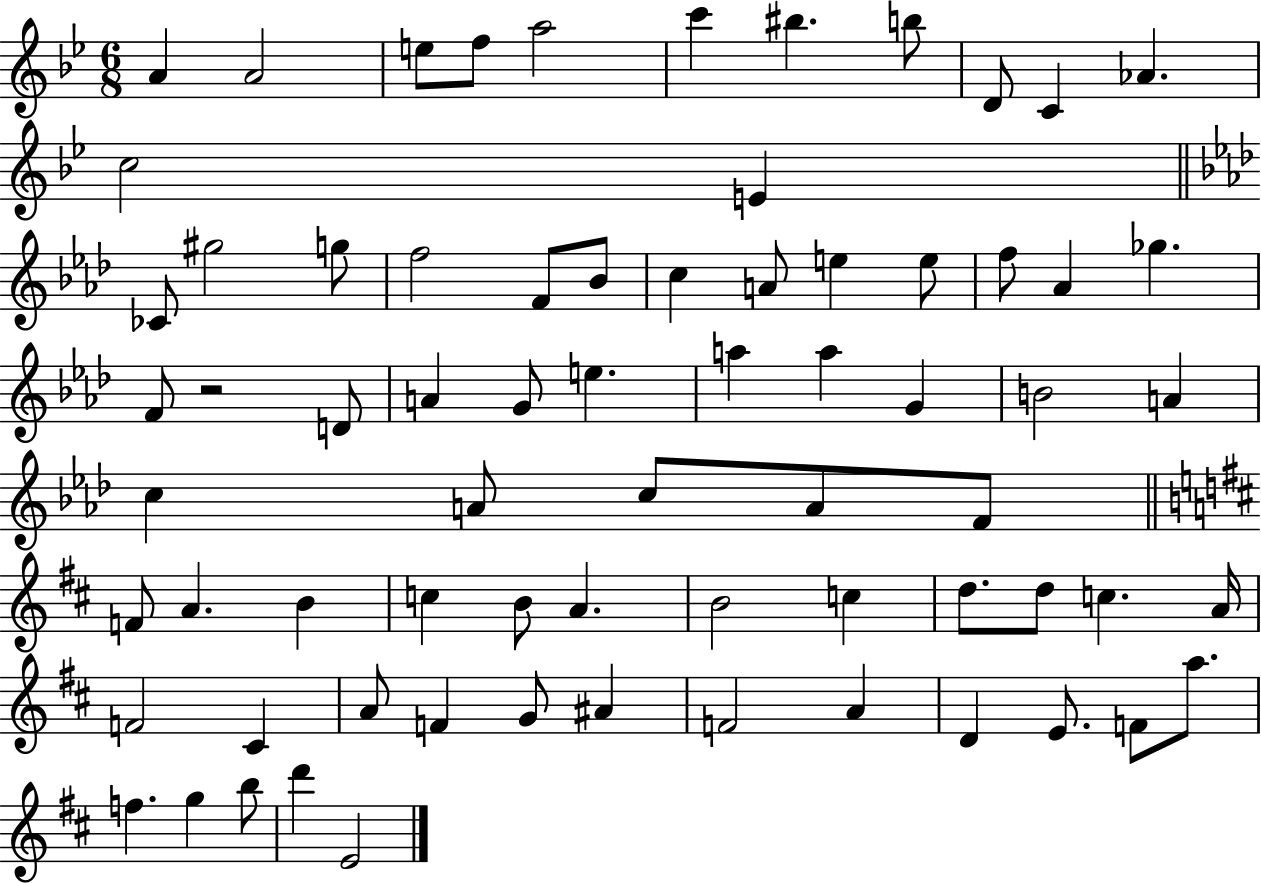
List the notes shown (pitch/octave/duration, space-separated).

A4/q A4/h E5/e F5/e A5/h C6/q B#5/q. B5/e D4/e C4/q Ab4/q. C5/h E4/q Cb4/e G#5/h G5/e F5/h F4/e Bb4/e C5/q A4/e E5/q E5/e F5/e Ab4/q Gb5/q. F4/e R/h D4/e A4/q G4/e E5/q. A5/q A5/q G4/q B4/h A4/q C5/q A4/e C5/e A4/e F4/e F4/e A4/q. B4/q C5/q B4/e A4/q. B4/h C5/q D5/e. D5/e C5/q. A4/s F4/h C#4/q A4/e F4/q G4/e A#4/q F4/h A4/q D4/q E4/e. F4/e A5/e. F5/q. G5/q B5/e D6/q E4/h